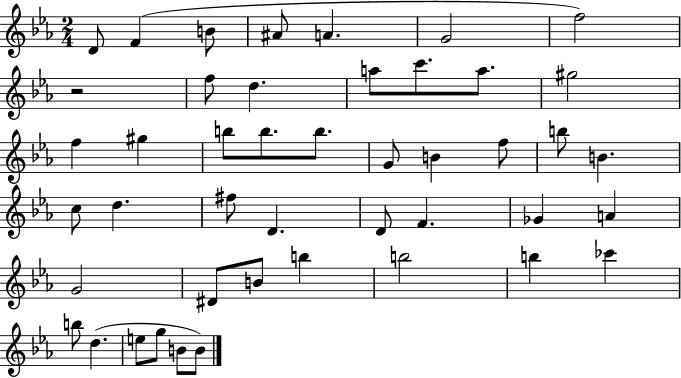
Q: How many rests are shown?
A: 1